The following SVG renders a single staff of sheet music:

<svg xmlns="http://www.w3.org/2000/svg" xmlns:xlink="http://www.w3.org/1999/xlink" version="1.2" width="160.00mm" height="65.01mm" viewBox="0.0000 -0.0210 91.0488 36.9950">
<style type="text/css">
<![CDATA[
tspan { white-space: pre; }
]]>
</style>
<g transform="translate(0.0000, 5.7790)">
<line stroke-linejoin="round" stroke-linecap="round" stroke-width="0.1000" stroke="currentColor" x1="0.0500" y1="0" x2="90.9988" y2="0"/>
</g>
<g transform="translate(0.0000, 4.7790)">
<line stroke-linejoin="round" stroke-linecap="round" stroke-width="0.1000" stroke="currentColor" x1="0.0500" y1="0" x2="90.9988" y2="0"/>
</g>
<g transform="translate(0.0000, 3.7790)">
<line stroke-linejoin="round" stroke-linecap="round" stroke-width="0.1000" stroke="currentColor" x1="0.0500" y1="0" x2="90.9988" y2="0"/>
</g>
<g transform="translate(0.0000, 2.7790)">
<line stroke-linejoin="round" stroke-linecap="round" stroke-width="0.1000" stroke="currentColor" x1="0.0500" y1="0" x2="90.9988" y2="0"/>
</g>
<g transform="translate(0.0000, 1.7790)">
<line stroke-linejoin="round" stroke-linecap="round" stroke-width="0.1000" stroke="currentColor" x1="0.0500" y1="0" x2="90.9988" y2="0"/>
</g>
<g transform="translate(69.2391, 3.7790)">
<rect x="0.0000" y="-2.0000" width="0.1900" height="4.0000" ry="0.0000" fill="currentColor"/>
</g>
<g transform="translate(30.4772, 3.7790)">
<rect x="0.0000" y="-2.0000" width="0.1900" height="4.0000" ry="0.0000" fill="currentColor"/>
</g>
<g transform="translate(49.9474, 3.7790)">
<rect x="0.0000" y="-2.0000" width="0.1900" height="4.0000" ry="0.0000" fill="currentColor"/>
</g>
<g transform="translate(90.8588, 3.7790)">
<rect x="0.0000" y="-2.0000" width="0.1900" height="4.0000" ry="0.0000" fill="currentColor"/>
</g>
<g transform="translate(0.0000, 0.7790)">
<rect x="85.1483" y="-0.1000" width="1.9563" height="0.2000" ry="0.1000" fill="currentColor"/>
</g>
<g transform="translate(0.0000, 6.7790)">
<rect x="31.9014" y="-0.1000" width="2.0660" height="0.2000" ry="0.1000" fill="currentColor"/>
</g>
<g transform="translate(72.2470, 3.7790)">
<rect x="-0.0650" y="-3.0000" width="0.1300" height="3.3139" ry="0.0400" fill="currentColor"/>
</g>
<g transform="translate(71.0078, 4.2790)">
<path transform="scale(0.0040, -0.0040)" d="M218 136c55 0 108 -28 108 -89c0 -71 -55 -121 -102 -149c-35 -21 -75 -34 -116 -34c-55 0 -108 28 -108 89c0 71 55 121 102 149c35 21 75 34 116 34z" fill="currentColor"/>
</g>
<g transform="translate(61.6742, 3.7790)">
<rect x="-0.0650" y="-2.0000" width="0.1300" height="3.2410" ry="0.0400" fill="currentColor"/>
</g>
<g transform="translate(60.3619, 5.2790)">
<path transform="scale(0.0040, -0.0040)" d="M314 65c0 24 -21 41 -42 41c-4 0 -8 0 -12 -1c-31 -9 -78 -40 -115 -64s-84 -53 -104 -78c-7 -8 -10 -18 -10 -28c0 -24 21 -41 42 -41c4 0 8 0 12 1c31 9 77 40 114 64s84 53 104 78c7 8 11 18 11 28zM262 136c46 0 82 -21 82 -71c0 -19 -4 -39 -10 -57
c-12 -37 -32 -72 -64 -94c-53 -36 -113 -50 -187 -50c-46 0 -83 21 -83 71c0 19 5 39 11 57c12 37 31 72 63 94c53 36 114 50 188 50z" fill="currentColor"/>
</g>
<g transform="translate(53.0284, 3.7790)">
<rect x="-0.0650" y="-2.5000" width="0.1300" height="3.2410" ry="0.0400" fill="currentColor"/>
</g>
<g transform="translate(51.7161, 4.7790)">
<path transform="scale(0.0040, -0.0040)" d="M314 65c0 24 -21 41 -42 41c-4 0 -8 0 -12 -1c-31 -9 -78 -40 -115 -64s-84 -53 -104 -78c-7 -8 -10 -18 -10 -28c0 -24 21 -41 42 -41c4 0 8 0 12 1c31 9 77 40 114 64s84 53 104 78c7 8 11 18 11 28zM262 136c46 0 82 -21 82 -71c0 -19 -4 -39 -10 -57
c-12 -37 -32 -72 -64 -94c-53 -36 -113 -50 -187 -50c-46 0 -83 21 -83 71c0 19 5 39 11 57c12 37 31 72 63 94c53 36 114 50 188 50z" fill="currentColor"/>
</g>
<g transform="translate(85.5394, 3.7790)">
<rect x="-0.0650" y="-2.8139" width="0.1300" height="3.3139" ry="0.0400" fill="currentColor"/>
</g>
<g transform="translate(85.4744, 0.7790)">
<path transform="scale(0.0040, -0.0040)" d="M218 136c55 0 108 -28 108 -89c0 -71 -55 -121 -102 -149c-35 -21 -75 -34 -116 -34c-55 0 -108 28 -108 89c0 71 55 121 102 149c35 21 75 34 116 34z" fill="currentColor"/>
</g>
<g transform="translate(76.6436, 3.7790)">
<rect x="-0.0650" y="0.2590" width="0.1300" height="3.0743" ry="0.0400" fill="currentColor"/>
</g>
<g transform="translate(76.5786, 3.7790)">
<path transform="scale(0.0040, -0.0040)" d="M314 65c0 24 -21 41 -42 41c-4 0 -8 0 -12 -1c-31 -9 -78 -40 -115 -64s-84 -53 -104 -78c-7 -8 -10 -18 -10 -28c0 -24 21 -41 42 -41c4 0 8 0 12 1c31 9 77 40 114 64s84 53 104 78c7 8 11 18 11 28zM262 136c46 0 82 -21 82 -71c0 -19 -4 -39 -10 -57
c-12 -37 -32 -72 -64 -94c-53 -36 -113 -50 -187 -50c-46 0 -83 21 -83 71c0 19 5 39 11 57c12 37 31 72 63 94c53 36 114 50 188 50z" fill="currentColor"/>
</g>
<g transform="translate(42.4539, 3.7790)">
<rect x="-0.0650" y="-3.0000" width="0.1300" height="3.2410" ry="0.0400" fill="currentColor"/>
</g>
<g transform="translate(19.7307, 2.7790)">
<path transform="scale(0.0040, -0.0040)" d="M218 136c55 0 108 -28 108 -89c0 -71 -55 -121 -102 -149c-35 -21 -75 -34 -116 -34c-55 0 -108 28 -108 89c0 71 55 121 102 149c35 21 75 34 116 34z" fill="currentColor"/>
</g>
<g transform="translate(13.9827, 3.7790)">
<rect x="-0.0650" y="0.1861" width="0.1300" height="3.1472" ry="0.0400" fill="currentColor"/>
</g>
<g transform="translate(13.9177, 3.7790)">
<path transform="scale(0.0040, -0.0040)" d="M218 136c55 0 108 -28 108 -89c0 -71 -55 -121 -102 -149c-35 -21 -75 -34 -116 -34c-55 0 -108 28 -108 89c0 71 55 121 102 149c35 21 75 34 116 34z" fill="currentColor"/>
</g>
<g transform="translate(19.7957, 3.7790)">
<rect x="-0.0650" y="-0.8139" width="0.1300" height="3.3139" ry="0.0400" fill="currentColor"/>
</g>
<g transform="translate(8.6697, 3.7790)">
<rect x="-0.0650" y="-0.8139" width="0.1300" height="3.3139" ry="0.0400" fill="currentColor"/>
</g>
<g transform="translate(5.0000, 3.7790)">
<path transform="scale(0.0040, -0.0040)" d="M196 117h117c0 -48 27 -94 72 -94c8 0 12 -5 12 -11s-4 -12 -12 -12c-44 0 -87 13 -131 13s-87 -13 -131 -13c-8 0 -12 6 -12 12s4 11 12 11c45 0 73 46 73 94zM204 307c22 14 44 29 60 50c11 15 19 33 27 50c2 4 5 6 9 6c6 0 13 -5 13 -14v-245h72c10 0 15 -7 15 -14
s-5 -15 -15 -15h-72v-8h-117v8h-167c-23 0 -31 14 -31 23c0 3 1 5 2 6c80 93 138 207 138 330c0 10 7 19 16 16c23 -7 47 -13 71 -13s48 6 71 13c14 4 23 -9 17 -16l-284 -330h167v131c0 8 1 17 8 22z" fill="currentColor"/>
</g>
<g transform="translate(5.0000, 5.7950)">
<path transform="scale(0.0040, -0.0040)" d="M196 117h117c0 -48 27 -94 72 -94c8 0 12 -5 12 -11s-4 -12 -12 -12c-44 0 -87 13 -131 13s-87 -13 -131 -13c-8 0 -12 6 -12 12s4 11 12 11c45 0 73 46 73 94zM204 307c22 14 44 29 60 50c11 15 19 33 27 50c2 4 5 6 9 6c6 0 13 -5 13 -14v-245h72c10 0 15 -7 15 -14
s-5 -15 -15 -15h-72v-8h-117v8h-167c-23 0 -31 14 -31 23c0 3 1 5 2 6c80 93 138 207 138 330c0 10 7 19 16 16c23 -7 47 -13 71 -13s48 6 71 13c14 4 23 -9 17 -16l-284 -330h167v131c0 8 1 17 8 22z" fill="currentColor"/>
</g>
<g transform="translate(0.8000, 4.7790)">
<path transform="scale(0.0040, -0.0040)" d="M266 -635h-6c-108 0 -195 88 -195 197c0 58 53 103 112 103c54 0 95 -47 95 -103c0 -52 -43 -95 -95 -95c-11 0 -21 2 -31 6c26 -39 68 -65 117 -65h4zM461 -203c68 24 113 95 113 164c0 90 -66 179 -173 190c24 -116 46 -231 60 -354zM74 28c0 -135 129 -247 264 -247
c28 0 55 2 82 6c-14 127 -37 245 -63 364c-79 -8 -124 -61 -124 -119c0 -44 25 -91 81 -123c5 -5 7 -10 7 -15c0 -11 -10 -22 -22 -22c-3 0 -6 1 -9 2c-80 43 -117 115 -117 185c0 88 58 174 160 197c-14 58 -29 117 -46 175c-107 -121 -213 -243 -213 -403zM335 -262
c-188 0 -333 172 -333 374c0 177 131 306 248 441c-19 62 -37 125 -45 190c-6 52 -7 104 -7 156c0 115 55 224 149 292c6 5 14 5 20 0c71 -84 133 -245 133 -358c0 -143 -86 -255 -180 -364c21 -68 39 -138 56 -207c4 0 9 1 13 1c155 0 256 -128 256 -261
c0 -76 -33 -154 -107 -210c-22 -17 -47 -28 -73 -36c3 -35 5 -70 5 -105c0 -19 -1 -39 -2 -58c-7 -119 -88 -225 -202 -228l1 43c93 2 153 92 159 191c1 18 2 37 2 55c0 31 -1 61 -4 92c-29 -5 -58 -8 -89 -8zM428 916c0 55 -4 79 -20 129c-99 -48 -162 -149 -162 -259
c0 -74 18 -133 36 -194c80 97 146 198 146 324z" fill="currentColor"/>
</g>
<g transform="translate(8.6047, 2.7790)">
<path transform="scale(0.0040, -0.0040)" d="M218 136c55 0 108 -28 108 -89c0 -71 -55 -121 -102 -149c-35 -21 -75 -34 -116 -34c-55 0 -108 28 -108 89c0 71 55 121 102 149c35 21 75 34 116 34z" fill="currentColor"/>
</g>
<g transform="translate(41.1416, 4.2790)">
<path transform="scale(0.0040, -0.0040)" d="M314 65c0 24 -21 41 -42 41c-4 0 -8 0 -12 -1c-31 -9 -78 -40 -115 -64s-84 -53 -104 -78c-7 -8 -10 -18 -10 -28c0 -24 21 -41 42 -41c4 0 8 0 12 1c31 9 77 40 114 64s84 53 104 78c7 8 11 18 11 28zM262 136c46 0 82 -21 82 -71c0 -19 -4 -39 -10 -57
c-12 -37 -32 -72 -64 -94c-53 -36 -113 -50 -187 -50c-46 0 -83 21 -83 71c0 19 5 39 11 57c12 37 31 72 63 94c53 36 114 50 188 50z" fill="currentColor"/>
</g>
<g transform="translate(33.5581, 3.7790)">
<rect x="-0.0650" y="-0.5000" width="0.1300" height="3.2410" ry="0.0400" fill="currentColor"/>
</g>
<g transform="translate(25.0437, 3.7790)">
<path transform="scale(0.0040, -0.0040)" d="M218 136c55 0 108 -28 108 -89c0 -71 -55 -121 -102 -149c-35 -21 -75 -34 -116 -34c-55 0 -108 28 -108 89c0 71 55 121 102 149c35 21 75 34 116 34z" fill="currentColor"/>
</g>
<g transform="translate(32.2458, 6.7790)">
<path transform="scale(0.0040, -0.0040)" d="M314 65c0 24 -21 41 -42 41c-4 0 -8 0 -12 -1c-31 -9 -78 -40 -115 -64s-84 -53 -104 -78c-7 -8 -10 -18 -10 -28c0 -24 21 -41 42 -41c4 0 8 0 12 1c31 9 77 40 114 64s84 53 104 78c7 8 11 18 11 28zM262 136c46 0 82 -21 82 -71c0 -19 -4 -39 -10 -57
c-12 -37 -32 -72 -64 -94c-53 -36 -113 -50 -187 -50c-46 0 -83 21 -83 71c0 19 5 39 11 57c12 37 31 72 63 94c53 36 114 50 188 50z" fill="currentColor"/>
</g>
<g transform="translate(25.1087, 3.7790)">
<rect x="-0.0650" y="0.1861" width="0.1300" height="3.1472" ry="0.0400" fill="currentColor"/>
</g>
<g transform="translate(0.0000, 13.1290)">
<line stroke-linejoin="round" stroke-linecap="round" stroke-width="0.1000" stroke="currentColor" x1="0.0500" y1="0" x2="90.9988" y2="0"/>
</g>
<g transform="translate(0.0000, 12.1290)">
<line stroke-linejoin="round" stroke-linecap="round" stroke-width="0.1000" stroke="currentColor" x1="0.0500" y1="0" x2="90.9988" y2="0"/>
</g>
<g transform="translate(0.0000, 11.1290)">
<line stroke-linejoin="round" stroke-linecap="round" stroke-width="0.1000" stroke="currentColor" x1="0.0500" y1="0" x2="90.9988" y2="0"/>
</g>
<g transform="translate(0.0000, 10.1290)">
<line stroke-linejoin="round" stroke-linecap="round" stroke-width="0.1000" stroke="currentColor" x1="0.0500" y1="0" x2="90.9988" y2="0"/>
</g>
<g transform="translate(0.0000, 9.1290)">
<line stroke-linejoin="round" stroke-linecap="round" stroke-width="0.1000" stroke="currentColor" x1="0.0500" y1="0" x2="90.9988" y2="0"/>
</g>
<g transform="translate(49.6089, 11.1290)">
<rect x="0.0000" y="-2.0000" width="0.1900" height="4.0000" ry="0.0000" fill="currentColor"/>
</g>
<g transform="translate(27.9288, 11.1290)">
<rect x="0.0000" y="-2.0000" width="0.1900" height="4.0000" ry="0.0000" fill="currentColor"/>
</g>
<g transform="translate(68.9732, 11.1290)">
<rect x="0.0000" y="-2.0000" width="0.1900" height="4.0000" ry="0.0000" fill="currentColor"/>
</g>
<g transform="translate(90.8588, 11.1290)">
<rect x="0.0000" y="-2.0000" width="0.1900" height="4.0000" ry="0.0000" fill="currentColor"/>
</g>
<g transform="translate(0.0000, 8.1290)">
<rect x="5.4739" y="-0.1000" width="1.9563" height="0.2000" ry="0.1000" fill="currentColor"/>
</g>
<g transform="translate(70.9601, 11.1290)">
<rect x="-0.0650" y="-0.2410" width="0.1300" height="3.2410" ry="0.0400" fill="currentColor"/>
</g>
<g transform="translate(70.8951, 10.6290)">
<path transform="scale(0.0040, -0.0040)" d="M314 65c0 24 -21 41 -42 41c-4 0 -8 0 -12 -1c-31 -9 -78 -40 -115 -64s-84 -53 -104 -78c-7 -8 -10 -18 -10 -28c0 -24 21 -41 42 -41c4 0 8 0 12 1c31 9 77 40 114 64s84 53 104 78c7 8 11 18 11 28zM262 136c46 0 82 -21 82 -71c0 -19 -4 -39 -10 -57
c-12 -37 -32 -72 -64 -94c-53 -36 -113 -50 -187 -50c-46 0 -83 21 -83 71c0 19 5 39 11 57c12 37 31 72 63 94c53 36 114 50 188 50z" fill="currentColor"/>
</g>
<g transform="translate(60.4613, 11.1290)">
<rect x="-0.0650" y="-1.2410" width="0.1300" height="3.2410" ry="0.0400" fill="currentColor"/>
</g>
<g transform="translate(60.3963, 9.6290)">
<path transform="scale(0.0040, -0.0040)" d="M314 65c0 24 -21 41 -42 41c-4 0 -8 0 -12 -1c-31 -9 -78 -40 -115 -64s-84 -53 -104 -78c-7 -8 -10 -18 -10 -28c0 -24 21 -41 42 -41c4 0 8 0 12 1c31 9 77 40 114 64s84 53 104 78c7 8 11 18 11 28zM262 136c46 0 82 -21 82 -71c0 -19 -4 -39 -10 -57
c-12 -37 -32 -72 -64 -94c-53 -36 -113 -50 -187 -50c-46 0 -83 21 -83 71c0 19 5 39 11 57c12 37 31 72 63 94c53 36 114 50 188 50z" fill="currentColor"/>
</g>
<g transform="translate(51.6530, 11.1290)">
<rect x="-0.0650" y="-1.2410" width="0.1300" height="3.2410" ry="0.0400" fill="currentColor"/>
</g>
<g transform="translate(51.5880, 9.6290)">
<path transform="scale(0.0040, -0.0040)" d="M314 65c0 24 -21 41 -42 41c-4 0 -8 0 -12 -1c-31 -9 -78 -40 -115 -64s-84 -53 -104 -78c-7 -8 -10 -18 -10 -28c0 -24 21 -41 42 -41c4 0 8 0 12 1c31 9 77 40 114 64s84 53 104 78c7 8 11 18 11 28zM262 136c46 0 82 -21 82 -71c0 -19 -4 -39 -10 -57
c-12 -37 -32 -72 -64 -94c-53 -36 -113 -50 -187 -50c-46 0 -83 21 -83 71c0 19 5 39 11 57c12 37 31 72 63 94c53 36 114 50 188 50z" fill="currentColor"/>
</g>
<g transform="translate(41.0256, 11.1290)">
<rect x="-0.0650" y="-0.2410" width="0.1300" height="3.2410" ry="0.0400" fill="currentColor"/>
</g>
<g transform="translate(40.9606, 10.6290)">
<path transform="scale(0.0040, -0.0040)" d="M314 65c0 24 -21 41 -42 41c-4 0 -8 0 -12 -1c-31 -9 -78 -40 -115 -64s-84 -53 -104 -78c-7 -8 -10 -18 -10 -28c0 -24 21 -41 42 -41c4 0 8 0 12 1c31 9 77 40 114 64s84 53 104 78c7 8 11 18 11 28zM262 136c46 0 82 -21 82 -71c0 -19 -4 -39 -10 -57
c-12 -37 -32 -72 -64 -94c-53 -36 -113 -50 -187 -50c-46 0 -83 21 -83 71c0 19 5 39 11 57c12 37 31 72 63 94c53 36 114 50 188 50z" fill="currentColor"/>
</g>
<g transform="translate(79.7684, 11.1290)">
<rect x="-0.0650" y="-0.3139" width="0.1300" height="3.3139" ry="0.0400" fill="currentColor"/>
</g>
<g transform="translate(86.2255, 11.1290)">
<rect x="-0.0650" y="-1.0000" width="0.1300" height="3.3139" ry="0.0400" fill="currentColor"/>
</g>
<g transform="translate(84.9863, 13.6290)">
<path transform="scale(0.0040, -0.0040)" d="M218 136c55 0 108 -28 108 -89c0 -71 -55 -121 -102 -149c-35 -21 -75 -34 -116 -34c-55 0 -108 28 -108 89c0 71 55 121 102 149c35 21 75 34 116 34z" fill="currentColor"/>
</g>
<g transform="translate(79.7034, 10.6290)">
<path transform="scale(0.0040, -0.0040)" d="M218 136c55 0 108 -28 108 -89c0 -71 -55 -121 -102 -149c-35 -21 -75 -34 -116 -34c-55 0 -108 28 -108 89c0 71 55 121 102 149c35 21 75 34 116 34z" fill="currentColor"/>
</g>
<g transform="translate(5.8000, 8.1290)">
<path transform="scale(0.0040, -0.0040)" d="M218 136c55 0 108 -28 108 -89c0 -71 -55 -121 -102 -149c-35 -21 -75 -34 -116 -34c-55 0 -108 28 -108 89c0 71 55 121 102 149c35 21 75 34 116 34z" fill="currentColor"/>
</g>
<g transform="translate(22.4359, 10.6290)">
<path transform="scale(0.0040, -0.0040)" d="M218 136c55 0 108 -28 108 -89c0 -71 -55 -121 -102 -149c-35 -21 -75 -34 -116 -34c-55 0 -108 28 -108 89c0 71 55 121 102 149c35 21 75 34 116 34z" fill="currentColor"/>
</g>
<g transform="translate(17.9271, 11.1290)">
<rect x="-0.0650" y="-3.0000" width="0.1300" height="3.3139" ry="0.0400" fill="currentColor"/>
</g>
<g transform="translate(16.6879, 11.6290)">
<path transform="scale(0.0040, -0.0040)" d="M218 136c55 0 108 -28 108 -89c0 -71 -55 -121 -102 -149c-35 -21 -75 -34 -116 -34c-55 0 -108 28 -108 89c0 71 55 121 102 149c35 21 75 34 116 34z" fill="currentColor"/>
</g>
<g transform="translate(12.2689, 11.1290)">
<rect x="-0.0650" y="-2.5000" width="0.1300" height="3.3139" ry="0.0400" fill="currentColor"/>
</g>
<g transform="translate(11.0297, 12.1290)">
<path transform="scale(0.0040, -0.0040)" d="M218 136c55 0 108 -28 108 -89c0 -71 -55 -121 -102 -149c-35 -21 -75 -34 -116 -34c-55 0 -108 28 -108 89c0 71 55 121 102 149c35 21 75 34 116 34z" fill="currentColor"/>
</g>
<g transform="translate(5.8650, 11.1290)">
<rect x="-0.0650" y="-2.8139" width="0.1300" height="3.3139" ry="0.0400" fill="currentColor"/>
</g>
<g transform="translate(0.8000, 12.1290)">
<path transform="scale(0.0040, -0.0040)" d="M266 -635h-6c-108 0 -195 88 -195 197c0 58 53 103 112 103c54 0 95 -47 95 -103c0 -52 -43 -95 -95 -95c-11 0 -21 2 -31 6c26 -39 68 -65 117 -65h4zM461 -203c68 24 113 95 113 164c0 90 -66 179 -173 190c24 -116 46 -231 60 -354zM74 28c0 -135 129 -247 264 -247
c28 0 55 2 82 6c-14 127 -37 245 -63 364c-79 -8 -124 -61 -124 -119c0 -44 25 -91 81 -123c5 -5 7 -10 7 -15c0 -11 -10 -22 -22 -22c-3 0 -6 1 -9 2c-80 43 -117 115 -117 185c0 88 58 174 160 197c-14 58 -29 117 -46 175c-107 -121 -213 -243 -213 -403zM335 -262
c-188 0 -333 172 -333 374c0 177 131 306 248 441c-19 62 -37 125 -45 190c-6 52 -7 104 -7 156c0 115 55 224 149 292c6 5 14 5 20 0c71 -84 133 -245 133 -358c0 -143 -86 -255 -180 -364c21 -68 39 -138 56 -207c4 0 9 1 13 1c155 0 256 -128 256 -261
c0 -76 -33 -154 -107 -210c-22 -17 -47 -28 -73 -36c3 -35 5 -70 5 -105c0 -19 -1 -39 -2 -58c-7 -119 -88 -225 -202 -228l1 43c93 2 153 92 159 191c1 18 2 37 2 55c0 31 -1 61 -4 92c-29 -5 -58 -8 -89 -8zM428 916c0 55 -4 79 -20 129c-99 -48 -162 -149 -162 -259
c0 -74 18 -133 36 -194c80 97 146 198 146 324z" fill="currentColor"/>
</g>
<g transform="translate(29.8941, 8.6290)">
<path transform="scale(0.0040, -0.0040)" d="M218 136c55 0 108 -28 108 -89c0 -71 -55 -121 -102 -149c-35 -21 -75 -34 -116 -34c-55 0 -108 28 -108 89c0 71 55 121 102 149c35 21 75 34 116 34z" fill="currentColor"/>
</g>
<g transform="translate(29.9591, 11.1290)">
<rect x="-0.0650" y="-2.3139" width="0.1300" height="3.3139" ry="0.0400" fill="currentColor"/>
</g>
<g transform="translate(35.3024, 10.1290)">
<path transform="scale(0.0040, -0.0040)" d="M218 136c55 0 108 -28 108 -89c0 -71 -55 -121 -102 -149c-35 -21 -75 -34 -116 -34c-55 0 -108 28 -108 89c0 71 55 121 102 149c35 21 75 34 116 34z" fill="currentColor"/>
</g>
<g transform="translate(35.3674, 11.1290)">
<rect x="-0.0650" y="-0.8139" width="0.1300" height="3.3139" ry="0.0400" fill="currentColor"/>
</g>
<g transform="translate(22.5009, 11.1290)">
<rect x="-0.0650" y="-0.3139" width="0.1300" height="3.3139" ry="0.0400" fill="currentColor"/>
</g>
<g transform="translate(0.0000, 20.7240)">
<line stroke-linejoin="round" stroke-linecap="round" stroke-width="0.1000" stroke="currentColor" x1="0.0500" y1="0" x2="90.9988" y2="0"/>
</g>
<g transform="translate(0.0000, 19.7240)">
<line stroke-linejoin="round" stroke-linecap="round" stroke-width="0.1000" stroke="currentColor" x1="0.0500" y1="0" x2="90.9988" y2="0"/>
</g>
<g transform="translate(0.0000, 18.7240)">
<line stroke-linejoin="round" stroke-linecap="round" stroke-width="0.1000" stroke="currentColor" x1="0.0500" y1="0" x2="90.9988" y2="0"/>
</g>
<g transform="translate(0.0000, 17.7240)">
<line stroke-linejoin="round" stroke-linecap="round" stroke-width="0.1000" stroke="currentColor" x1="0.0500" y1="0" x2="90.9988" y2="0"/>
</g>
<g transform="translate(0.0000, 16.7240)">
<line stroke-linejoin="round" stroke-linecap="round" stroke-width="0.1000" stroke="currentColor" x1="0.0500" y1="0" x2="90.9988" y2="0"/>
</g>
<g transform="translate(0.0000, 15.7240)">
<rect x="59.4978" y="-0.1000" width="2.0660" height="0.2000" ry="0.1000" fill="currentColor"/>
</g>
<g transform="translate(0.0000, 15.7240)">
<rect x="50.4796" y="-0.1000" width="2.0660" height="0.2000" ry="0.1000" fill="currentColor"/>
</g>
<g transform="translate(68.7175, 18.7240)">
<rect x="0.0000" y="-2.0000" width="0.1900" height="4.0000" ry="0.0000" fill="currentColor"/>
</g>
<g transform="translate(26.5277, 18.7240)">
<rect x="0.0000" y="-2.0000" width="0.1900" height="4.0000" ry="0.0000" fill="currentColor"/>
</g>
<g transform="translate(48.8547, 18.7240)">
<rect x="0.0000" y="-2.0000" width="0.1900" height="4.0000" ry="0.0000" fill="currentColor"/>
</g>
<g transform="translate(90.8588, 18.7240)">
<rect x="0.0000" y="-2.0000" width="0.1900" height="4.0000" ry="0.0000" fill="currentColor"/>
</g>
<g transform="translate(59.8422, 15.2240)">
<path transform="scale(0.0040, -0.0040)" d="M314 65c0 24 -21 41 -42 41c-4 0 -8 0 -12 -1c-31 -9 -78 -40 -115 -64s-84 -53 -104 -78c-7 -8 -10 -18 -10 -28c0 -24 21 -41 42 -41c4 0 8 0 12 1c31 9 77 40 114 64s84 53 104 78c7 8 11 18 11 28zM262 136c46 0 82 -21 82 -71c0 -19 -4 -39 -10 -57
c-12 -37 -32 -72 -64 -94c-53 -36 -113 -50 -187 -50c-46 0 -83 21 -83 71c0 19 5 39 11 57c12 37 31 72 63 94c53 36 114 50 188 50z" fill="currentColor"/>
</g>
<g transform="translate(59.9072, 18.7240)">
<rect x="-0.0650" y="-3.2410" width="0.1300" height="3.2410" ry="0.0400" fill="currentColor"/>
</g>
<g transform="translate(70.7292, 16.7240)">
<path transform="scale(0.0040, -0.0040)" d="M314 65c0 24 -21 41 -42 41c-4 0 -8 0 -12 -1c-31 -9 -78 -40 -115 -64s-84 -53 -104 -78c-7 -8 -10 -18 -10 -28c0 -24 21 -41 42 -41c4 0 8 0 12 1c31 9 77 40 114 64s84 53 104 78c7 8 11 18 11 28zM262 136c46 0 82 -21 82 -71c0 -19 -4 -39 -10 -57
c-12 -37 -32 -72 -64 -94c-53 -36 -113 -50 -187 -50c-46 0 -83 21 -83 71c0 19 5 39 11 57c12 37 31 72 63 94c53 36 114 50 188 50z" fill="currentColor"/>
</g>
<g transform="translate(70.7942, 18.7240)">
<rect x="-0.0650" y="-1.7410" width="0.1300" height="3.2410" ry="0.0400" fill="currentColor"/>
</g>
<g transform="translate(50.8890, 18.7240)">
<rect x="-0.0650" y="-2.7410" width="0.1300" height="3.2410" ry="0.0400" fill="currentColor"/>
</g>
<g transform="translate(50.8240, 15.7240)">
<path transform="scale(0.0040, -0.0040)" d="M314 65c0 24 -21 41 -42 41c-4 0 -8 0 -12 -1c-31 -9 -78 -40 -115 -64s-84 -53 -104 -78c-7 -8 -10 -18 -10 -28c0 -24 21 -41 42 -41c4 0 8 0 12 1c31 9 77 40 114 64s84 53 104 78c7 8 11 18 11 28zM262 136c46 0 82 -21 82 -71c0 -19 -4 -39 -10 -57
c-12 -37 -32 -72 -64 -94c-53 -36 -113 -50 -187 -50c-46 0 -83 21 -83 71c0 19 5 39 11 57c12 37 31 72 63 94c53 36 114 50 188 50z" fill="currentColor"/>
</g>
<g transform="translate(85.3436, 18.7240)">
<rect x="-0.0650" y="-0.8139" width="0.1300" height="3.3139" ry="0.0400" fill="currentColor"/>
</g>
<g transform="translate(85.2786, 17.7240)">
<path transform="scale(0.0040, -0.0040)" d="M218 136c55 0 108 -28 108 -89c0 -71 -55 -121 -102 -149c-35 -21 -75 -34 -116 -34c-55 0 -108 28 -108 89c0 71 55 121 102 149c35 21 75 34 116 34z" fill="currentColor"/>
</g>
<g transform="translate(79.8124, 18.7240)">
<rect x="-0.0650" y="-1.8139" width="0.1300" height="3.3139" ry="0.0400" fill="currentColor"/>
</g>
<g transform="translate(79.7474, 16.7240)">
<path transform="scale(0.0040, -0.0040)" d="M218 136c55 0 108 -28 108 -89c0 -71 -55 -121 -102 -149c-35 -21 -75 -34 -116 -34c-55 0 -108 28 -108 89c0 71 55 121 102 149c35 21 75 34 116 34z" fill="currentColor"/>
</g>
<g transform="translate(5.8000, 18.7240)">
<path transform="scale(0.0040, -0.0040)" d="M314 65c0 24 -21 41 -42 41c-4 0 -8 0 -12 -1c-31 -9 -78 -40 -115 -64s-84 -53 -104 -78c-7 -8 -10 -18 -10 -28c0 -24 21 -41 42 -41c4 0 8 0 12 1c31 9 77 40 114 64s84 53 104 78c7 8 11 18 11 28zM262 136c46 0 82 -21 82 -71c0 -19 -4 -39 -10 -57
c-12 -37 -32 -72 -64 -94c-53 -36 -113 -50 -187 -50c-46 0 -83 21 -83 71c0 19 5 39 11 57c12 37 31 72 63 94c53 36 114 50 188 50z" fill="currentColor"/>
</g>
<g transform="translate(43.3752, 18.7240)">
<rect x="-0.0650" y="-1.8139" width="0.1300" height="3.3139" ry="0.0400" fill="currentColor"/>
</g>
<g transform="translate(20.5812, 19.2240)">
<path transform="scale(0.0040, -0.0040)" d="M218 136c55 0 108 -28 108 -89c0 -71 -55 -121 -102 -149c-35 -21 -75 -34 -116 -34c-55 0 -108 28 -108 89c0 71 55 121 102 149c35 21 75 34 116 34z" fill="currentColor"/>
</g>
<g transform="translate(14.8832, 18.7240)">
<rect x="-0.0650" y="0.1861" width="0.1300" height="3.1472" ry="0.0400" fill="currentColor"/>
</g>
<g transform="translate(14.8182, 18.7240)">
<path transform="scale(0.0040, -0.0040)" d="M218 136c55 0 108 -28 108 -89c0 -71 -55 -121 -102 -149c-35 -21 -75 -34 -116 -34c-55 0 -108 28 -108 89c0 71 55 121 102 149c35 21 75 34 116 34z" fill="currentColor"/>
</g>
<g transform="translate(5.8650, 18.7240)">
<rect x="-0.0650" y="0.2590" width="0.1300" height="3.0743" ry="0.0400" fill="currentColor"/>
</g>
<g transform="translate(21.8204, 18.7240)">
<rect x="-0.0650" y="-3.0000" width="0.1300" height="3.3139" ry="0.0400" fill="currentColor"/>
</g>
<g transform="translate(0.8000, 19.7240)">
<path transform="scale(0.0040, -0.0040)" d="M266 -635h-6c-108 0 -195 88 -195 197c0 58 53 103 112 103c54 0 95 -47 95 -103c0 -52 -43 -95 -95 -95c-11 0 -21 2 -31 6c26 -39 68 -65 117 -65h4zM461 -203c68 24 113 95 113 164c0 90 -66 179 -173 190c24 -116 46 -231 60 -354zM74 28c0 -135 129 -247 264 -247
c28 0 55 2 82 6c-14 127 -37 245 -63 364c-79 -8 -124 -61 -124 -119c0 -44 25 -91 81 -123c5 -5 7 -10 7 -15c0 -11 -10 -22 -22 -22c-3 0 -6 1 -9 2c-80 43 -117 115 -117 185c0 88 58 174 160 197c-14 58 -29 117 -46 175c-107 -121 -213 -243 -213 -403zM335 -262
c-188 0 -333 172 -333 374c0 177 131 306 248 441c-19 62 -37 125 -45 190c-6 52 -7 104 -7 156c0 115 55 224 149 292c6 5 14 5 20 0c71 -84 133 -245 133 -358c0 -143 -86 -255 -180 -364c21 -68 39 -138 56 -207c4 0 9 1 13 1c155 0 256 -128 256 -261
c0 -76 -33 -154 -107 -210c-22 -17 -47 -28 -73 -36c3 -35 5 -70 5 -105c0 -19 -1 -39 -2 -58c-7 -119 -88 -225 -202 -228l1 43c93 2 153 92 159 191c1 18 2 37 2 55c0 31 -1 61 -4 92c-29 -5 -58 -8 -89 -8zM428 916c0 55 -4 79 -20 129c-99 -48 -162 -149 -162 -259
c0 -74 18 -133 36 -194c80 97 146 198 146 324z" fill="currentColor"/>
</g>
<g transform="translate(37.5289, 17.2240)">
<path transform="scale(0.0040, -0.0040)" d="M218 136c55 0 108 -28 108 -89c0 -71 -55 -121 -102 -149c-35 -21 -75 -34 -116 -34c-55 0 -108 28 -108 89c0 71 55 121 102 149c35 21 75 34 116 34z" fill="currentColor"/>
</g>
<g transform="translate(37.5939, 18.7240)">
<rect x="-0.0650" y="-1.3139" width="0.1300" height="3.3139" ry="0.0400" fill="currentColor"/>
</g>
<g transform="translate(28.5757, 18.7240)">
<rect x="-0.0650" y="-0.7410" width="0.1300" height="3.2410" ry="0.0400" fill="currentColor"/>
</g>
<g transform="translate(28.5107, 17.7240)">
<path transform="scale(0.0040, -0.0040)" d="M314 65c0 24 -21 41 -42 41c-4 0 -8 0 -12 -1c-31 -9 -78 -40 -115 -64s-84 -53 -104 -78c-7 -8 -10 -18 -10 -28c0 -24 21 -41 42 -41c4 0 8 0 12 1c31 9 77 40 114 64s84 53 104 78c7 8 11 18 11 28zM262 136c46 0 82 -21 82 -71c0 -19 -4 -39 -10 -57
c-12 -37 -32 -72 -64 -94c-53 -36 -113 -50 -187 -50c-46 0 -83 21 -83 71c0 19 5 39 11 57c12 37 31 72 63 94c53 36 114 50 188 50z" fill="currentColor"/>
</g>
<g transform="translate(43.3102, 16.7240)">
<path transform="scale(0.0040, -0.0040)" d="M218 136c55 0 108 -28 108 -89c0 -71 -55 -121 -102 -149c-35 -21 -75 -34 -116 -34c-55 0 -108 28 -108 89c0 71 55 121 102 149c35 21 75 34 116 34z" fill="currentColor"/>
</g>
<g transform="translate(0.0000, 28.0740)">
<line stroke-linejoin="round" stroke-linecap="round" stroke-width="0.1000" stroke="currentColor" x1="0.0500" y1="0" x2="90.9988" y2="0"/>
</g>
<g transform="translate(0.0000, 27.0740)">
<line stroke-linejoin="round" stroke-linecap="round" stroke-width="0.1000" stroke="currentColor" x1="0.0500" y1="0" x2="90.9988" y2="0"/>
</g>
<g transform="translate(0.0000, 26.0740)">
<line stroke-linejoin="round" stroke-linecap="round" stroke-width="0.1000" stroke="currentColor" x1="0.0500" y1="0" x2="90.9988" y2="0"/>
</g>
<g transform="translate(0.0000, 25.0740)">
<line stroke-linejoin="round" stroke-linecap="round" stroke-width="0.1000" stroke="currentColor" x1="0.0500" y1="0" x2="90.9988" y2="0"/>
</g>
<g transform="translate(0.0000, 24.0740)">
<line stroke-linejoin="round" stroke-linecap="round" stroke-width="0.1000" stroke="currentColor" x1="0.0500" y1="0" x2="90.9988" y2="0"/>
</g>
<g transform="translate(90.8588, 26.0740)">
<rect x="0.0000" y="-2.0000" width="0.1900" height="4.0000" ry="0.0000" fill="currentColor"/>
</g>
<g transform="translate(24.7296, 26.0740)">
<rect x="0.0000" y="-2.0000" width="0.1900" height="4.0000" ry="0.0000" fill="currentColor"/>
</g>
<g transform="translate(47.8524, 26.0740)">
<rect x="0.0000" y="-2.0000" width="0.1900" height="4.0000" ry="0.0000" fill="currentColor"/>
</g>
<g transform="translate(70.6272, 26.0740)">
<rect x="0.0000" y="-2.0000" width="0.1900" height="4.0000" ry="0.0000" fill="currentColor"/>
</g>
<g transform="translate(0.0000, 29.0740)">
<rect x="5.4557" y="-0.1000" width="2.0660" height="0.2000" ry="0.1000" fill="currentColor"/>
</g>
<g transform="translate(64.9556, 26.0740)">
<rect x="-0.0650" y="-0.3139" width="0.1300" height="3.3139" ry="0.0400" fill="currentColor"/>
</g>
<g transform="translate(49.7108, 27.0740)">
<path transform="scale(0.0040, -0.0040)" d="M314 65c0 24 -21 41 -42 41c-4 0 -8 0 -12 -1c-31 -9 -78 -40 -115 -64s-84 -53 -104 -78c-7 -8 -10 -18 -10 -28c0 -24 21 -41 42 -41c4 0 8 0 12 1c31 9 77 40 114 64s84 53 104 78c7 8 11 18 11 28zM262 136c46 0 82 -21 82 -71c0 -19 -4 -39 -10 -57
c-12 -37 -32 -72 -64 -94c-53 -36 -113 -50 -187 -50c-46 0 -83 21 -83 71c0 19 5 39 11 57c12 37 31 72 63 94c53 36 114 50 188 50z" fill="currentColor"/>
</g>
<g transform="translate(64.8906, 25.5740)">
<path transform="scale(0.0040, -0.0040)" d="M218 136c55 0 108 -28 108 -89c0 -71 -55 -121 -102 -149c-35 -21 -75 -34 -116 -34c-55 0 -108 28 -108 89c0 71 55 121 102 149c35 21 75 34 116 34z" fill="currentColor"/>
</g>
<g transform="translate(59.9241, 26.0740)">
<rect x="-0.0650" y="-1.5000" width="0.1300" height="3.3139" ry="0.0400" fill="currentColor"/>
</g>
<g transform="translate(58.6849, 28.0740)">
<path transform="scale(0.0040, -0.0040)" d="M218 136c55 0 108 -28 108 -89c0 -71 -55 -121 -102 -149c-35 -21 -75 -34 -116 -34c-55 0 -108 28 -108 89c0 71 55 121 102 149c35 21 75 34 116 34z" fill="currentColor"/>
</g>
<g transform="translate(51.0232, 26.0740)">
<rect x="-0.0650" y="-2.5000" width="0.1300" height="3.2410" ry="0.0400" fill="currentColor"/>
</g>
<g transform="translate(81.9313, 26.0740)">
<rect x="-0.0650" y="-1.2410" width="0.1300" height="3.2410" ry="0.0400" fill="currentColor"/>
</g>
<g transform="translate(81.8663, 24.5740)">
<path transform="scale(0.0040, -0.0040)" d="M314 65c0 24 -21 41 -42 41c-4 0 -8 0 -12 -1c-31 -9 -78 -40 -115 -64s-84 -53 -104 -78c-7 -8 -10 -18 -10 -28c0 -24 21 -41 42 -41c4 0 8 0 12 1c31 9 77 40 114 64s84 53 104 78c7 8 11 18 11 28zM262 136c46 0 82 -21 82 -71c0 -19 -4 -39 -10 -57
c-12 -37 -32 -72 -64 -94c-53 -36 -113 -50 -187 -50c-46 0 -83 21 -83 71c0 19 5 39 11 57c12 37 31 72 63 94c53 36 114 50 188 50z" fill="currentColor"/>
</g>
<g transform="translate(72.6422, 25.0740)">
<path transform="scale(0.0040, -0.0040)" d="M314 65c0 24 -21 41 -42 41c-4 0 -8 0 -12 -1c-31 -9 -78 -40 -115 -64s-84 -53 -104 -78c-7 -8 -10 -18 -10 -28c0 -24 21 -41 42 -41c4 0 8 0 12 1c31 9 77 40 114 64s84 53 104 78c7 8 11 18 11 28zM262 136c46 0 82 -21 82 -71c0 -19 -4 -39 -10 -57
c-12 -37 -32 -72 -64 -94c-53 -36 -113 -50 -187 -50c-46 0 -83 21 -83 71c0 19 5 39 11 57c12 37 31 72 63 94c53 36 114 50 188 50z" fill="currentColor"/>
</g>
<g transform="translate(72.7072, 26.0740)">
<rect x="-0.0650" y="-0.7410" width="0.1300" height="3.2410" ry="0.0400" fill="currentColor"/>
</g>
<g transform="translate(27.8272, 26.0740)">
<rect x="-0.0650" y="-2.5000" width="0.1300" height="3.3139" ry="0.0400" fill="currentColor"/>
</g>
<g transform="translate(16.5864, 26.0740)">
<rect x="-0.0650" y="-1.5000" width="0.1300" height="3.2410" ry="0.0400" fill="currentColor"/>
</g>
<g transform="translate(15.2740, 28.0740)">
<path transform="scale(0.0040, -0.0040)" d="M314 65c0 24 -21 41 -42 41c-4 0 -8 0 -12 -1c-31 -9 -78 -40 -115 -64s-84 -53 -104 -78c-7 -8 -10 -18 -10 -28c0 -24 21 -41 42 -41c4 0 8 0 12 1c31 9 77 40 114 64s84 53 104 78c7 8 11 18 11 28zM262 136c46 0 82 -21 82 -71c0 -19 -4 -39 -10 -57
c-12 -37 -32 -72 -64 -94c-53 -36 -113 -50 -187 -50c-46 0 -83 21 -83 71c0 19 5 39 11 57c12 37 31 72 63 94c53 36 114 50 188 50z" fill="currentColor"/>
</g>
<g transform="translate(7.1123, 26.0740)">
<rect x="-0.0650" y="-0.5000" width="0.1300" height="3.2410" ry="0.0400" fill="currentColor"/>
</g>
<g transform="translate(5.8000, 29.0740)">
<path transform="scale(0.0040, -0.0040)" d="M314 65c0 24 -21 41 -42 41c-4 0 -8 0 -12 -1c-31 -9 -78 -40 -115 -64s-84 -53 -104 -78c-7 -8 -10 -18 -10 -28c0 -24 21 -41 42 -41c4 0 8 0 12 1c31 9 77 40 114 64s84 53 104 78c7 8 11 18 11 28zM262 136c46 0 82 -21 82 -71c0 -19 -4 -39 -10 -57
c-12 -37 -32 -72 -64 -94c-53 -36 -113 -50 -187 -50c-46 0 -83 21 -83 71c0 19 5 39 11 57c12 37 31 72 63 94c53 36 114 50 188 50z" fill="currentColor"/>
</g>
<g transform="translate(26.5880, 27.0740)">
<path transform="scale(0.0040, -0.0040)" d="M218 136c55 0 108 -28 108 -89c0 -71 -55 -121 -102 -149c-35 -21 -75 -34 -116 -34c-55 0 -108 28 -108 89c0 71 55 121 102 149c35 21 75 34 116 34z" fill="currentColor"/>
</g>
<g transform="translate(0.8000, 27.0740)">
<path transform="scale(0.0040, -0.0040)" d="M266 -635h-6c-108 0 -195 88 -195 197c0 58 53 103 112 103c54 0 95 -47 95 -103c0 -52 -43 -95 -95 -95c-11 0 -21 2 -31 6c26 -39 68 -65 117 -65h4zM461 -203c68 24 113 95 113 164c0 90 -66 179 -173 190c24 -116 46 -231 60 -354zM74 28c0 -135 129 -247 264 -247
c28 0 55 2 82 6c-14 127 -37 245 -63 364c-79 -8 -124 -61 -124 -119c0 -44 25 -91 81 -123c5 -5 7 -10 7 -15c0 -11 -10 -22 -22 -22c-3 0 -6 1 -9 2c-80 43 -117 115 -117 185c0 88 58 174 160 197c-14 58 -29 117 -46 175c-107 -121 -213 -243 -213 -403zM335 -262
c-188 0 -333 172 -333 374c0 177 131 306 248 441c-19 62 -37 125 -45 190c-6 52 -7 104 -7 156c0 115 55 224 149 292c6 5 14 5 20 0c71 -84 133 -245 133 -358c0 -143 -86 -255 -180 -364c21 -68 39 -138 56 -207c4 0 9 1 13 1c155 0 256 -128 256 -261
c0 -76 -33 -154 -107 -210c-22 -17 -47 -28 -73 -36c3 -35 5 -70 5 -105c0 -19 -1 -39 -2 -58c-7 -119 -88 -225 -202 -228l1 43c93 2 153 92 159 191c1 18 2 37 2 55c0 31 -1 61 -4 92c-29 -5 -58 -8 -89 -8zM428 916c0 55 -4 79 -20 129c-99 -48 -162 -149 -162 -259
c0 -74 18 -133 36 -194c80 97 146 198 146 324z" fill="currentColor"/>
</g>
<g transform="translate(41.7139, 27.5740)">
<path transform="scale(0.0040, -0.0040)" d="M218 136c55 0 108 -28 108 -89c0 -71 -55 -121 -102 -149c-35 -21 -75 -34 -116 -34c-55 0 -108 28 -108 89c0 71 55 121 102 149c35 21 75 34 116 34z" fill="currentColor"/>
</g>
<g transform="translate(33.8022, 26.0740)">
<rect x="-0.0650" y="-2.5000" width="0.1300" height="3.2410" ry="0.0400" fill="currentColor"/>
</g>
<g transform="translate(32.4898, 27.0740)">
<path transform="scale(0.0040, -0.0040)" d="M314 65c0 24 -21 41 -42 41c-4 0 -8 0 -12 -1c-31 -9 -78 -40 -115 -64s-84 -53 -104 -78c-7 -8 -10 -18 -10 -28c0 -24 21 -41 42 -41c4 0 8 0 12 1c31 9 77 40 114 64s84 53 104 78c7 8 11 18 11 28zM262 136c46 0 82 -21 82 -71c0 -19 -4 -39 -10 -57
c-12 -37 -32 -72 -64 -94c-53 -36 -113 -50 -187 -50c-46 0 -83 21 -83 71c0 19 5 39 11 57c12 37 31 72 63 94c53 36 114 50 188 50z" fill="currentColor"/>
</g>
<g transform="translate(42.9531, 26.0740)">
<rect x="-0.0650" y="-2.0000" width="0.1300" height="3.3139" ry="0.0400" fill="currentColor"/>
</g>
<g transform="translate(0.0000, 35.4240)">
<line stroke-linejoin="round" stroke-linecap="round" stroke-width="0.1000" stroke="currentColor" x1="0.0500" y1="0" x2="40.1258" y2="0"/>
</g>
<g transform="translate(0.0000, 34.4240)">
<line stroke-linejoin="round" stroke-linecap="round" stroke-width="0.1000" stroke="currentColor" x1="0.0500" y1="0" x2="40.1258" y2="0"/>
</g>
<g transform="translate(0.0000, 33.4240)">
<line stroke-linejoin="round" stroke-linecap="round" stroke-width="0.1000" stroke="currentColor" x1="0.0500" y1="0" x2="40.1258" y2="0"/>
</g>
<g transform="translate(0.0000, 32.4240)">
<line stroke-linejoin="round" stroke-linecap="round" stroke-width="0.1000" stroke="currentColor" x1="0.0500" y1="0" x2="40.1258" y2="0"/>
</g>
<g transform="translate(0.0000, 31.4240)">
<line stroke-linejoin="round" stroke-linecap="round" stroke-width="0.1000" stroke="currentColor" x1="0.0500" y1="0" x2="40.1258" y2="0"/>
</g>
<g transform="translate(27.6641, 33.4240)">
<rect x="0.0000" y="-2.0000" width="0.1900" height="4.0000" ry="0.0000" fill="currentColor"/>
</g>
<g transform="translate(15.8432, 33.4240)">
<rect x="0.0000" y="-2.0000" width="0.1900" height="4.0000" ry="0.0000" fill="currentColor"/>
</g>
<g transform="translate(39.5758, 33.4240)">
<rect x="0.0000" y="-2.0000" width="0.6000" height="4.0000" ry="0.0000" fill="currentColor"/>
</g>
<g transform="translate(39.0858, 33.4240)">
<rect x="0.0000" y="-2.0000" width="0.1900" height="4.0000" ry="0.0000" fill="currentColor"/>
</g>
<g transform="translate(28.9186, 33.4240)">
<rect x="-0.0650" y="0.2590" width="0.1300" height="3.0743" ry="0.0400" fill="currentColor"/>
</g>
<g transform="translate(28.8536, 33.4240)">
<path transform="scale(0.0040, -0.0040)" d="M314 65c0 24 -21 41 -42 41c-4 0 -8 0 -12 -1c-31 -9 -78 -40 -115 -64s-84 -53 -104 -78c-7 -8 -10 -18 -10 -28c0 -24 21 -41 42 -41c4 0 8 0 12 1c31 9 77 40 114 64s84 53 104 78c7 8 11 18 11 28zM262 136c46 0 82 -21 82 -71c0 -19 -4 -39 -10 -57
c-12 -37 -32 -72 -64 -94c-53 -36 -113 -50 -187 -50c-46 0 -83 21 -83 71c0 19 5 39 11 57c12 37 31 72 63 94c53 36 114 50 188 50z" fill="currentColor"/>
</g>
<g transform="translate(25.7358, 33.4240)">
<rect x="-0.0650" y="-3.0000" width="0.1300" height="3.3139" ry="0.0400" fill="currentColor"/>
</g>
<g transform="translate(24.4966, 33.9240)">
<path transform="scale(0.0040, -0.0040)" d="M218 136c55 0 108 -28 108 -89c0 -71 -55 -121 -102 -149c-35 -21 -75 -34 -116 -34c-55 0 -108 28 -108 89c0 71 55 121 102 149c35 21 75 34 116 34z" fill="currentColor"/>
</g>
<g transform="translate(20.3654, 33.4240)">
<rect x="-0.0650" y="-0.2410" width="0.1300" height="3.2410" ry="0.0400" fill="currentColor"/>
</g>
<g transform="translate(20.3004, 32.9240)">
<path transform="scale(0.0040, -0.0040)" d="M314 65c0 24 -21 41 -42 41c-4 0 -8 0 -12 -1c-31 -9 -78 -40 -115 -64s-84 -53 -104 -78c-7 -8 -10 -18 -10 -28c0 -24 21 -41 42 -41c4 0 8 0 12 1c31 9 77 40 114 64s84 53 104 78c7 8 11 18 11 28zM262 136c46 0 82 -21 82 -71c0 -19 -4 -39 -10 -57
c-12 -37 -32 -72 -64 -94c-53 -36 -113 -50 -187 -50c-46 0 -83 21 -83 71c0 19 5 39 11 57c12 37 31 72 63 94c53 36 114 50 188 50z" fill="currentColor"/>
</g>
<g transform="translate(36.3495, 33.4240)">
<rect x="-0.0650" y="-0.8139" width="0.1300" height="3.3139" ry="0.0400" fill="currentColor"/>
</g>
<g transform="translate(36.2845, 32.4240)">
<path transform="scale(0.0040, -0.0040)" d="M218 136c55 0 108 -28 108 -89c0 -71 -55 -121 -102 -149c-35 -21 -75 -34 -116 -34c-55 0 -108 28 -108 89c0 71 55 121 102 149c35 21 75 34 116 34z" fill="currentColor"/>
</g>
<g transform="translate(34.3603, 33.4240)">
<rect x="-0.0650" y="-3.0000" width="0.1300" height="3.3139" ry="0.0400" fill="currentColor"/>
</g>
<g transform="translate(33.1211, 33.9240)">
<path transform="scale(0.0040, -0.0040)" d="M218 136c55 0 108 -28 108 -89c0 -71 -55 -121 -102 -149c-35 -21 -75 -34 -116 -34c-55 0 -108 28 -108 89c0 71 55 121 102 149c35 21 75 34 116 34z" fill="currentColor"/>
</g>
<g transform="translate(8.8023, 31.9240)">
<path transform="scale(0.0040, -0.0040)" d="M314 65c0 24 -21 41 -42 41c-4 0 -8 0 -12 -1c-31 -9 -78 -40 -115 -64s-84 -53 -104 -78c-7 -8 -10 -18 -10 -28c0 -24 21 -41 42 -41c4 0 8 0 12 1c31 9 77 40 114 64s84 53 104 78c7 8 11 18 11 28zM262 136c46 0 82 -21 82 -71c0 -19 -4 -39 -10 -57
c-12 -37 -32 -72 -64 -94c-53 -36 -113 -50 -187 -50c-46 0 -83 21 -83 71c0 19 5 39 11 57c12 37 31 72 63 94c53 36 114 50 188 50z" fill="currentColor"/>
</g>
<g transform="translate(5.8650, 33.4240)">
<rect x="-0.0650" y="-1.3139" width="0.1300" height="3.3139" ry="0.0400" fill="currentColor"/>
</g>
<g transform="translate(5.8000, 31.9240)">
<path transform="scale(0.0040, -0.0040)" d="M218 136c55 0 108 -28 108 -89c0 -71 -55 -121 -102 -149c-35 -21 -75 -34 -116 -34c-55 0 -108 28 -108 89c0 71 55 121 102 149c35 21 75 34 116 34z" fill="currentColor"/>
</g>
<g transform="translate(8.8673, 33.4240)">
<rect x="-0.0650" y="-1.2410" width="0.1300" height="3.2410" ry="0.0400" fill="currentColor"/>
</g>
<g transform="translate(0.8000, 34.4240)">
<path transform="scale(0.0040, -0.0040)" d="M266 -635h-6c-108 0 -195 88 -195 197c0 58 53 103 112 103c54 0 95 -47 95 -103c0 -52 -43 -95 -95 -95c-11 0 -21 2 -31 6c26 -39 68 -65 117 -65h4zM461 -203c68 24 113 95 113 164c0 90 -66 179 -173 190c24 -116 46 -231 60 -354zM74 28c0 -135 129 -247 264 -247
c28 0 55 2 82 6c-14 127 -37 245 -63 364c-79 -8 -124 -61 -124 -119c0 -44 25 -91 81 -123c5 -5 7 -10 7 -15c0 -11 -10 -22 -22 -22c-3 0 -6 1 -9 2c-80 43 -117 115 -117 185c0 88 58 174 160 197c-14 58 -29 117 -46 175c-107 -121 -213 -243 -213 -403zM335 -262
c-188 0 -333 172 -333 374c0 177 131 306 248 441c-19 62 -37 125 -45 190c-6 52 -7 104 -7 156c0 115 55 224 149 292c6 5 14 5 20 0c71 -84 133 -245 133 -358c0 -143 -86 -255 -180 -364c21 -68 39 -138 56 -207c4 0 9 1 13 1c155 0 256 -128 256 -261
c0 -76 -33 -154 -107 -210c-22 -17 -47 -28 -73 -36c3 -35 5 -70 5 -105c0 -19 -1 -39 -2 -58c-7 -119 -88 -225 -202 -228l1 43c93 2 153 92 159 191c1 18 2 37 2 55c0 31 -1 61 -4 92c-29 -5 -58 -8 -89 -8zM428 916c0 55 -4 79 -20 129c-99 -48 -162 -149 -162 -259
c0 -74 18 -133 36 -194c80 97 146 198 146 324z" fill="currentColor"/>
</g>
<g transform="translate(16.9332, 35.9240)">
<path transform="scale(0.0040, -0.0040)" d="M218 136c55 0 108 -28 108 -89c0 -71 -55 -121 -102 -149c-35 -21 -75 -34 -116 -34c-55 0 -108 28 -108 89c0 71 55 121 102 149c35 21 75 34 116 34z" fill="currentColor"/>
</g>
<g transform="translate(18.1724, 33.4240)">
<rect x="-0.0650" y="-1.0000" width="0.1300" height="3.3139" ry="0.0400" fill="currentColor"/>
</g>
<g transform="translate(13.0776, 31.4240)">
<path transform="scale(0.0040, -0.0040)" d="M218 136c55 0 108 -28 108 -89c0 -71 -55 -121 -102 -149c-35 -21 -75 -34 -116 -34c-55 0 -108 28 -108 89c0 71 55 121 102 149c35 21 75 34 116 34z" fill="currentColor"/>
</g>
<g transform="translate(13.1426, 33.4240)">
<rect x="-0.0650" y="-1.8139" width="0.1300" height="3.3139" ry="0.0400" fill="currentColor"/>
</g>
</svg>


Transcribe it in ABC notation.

X:1
T:
M:4/4
L:1/8
K:C
d2 B2 d2 B2 | C4 A4 | G4 F4 | A2 B4 a2 |
a2 G2 A2 c2 | g2 d2 c4 | e4 e4 | c4 c2 D2 |
B4 B2 A2 | d4 e2 f2 | a4 b4 | f4 f2 d2 |
C4 E4 | G2 G4 F2 | G4 E2 c2 | d4 e4 |
e2 e4 f2 | D2 c4 A2 | B4 A2 d2 |]